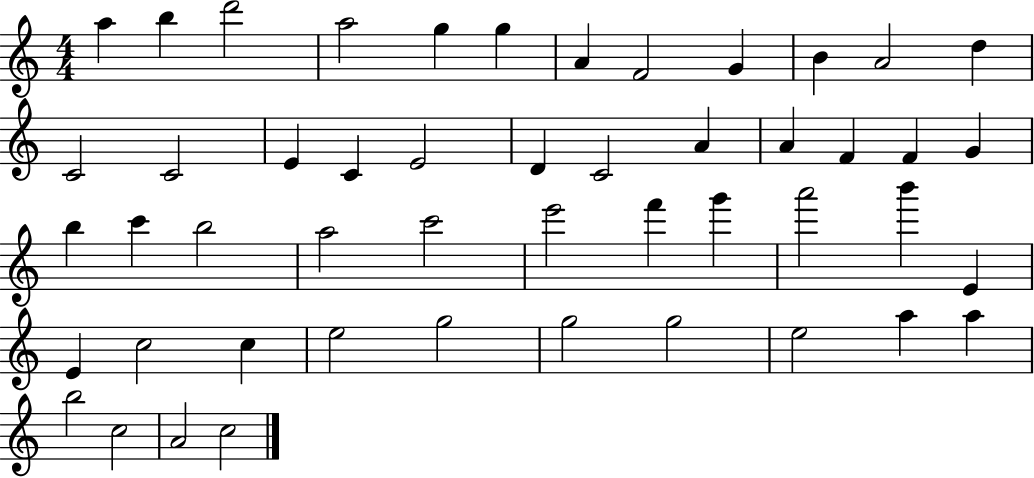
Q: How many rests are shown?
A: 0